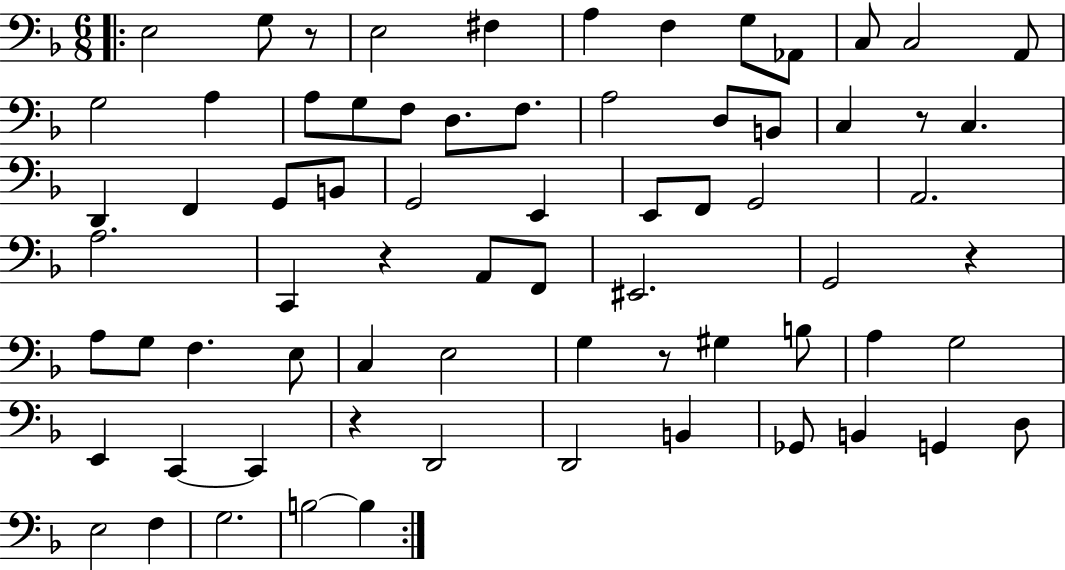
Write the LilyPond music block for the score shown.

{
  \clef bass
  \numericTimeSignature
  \time 6/8
  \key f \major
  \repeat volta 2 { \bar ".|:" e2 g8 r8 | e2 fis4 | a4 f4 g8 aes,8 | c8 c2 a,8 | \break g2 a4 | a8 g8 f8 d8. f8. | a2 d8 b,8 | c4 r8 c4. | \break d,4 f,4 g,8 b,8 | g,2 e,4 | e,8 f,8 g,2 | a,2. | \break a2. | c,4 r4 a,8 f,8 | eis,2. | g,2 r4 | \break a8 g8 f4. e8 | c4 e2 | g4 r8 gis4 b8 | a4 g2 | \break e,4 c,4~ c,4 | r4 d,2 | d,2 b,4 | ges,8 b,4 g,4 d8 | \break e2 f4 | g2. | b2~ b4 | }
}